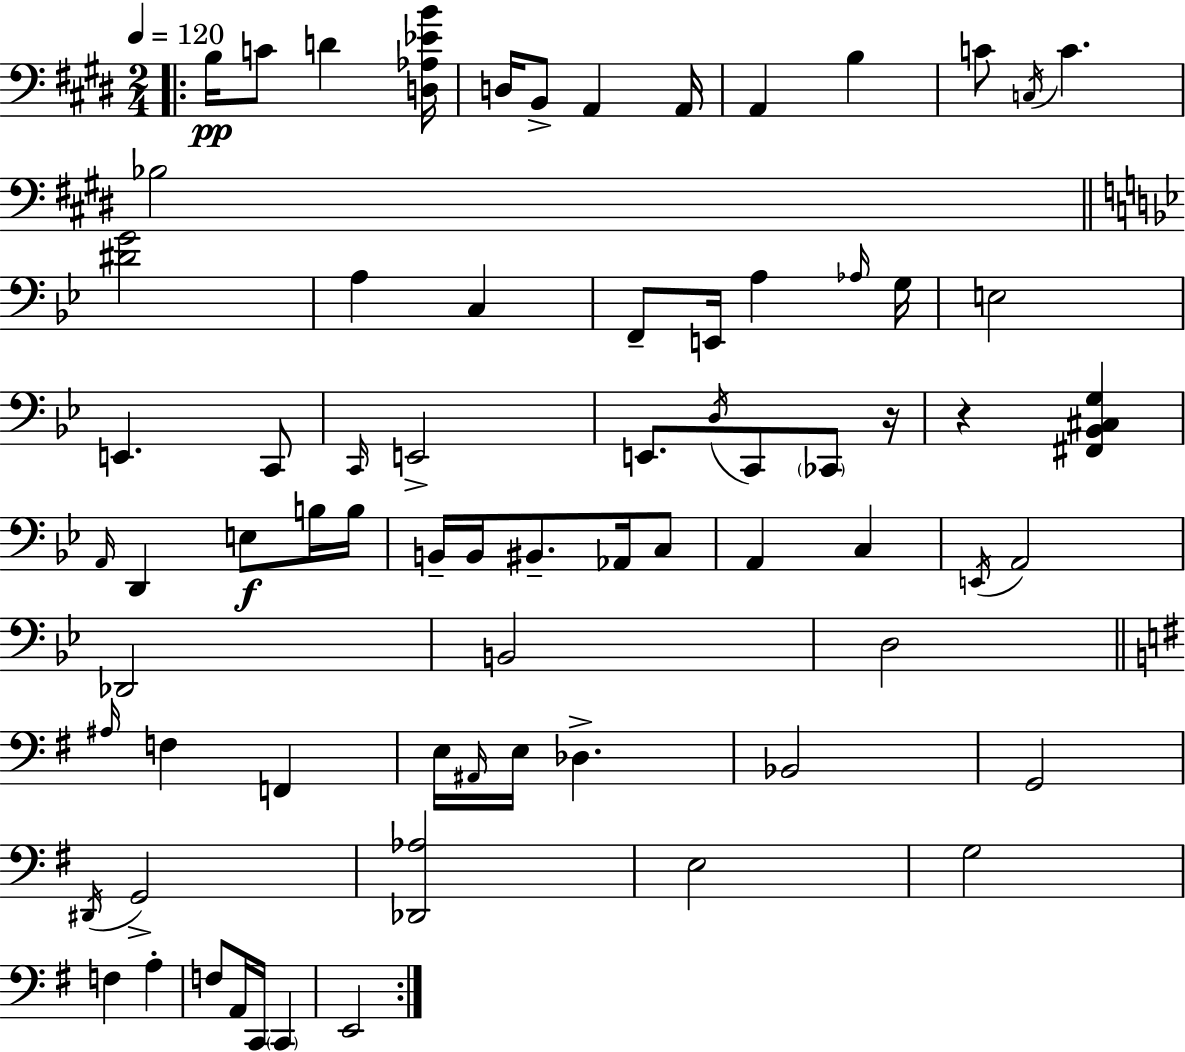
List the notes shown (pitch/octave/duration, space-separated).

B3/s C4/e D4/q [D3,Ab3,Eb4,B4]/s D3/s B2/e A2/q A2/s A2/q B3/q C4/e {C3/s} C4/q. Bb3/h [D#4,G4]/h A3/q C3/q F2/e E2/s A3/q {Ab3/s} G3/s E3/h E2/q. C2/e {C2/s} E2/h E2/e. {D3/s} C2/e Cb2/e R/s R/q [F#2,Bb2,C#3,G3]/q {A2/s} D2/q E3/e B3/s B3/s B2/s B2/s B#2/e. Ab2/s C3/e A2/q C3/q {E2/s} A2/h Db2/h B2/h D3/h {A#3/s} F3/q F2/q E3/s {A#2/s} E3/s Db3/q. Bb2/h G2/h {D#2/s} G2/h [Db2,Ab3]/h E3/h G3/h F3/q A3/q F3/e A2/s C2/s C2/q E2/h